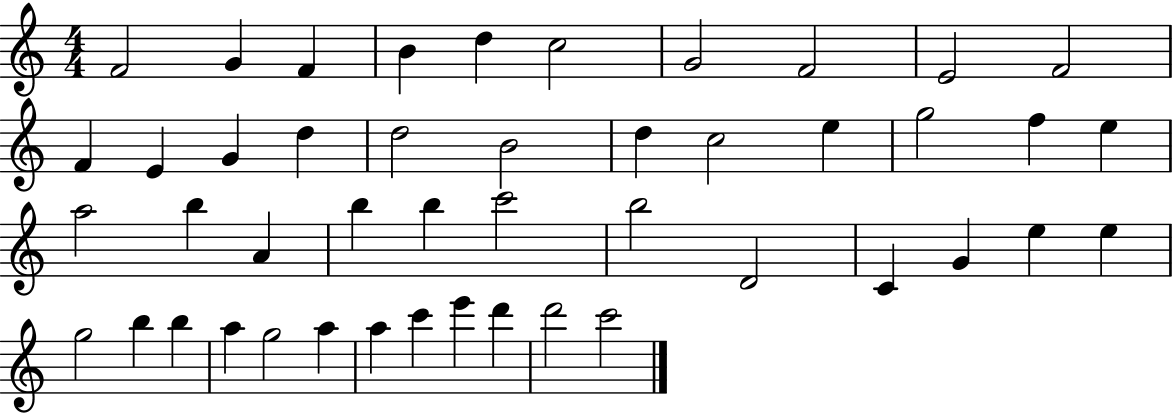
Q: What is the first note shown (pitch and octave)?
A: F4